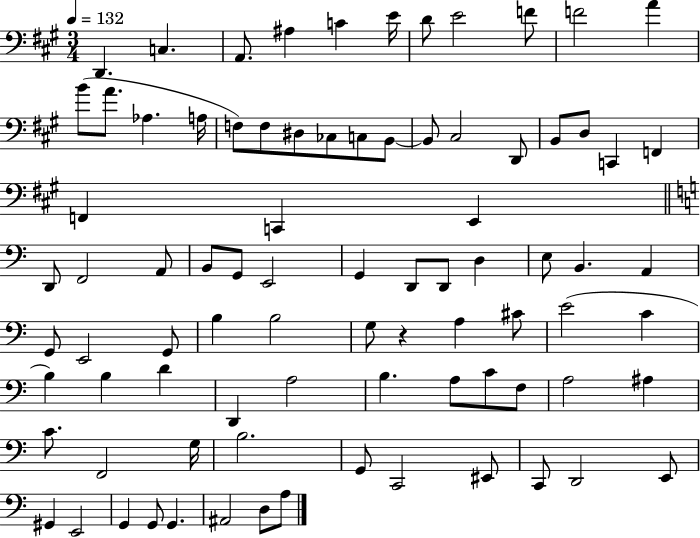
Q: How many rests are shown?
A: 1